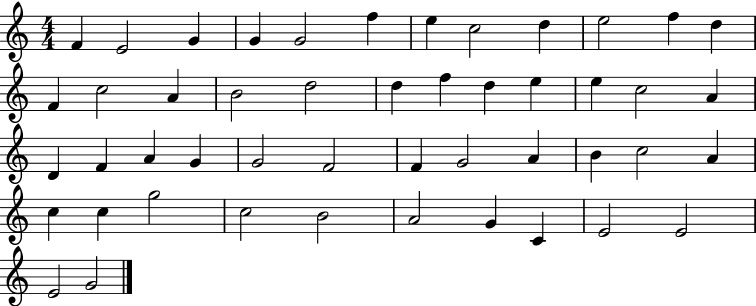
F4/q E4/h G4/q G4/q G4/h F5/q E5/q C5/h D5/q E5/h F5/q D5/q F4/q C5/h A4/q B4/h D5/h D5/q F5/q D5/q E5/q E5/q C5/h A4/q D4/q F4/q A4/q G4/q G4/h F4/h F4/q G4/h A4/q B4/q C5/h A4/q C5/q C5/q G5/h C5/h B4/h A4/h G4/q C4/q E4/h E4/h E4/h G4/h